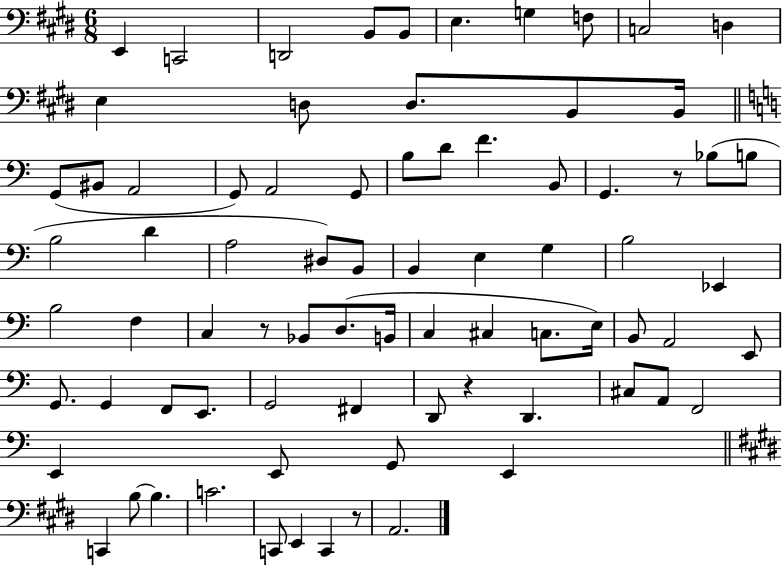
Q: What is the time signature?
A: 6/8